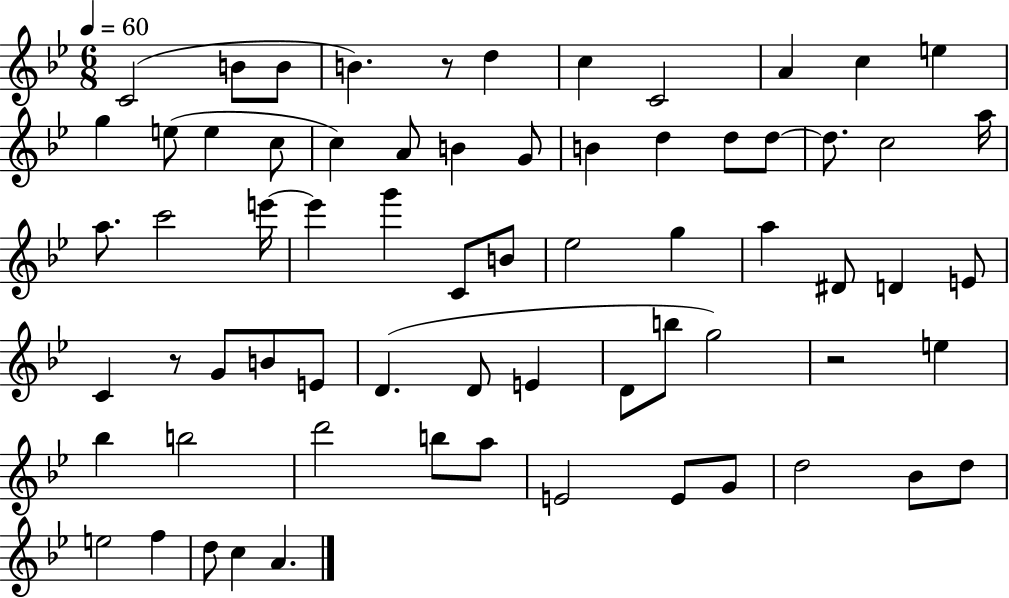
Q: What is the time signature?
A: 6/8